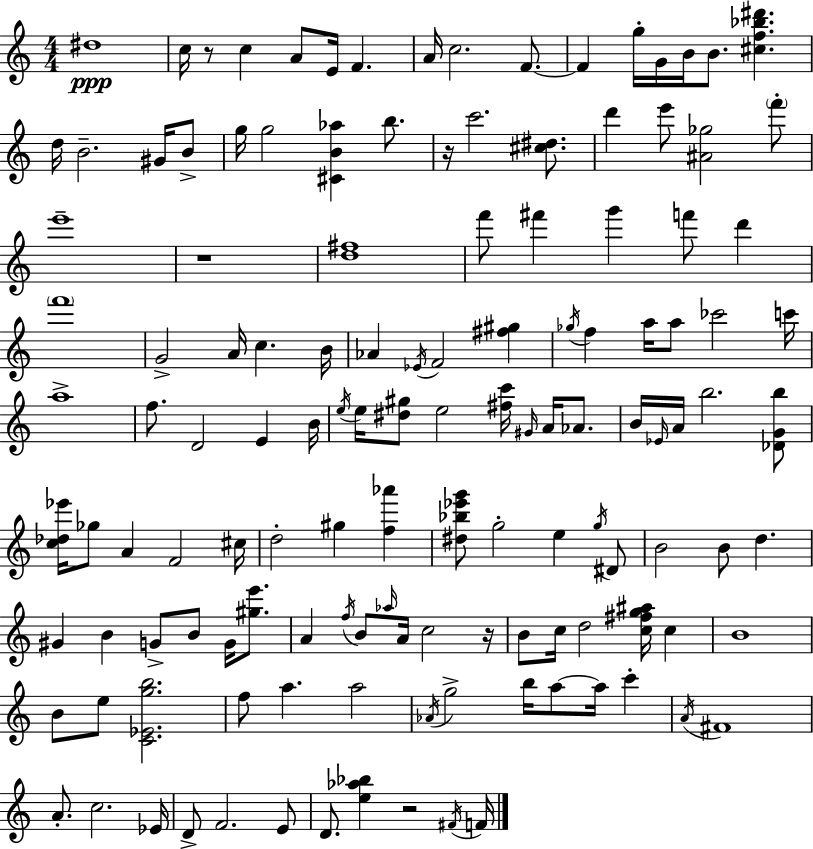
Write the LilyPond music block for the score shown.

{
  \clef treble
  \numericTimeSignature
  \time 4/4
  \key a \minor
  dis''1\ppp | c''16 r8 c''4 a'8 e'16 f'4. | a'16 c''2. f'8.~ | f'4 g''16-. g'16 b'16 b'8. <cis'' f'' bes'' dis'''>4. | \break d''16 b'2.-- gis'16 b'8-> | g''16 g''2 <cis' b' aes''>4 b''8. | r16 c'''2. <cis'' dis''>8. | d'''4 e'''8 <ais' ges''>2 \parenthesize f'''8-. | \break e'''1-- | r1 | <d'' fis''>1 | f'''8 fis'''4 g'''4 f'''8 d'''4 | \break \parenthesize f'''1 | g'2-> a'16 c''4. b'16 | aes'4 \acciaccatura { ees'16 } f'2 <fis'' gis''>4 | \acciaccatura { ges''16 } f''4 a''16 a''8 ces'''2 c'''16 | \break a''1-> | f''8. d'2 e'4 b'16 | \acciaccatura { e''16 } e''16 <dis'' gis''>8 e''2 <fis'' c'''>16 \grace { gis'16 } a'16 aes'8. | b'16 \grace { ees'16 } a'16 b''2. <des' g' b''>8 | \break <c'' des'' ees'''>16 ges''8 a'4 f'2 cis''16 | d''2-. gis''4 <f'' aes'''>4 | <dis'' bes'' ees''' g'''>8 g''2-. e''4 \acciaccatura { g''16 } dis'8 | b'2 b'8 d''4. | \break gis'4 b'4 g'8-> b'8 g'16 <gis'' e'''>8. | a'4 \acciaccatura { f''16 } b'8 \grace { aes''16 } a'16 c''2 r16 | b'8 c''16 d''2 <c'' fis'' g'' ais''>16 c''4 | b'1 | \break b'8 e''8 <c' ees' g'' b''>2. | f''8 a''4. a''2 | \acciaccatura { aes'16 } g''2-> b''16 a''8~ a''16 c'''4-. | \acciaccatura { a'16 } fis'1 | \break a'8.-. c''2. ees'16 | d'8-> f'2. e'8 | d'8. <e'' aes'' bes''>4 r2 \acciaccatura { fis'16 } f'16 | \bar "|."
}